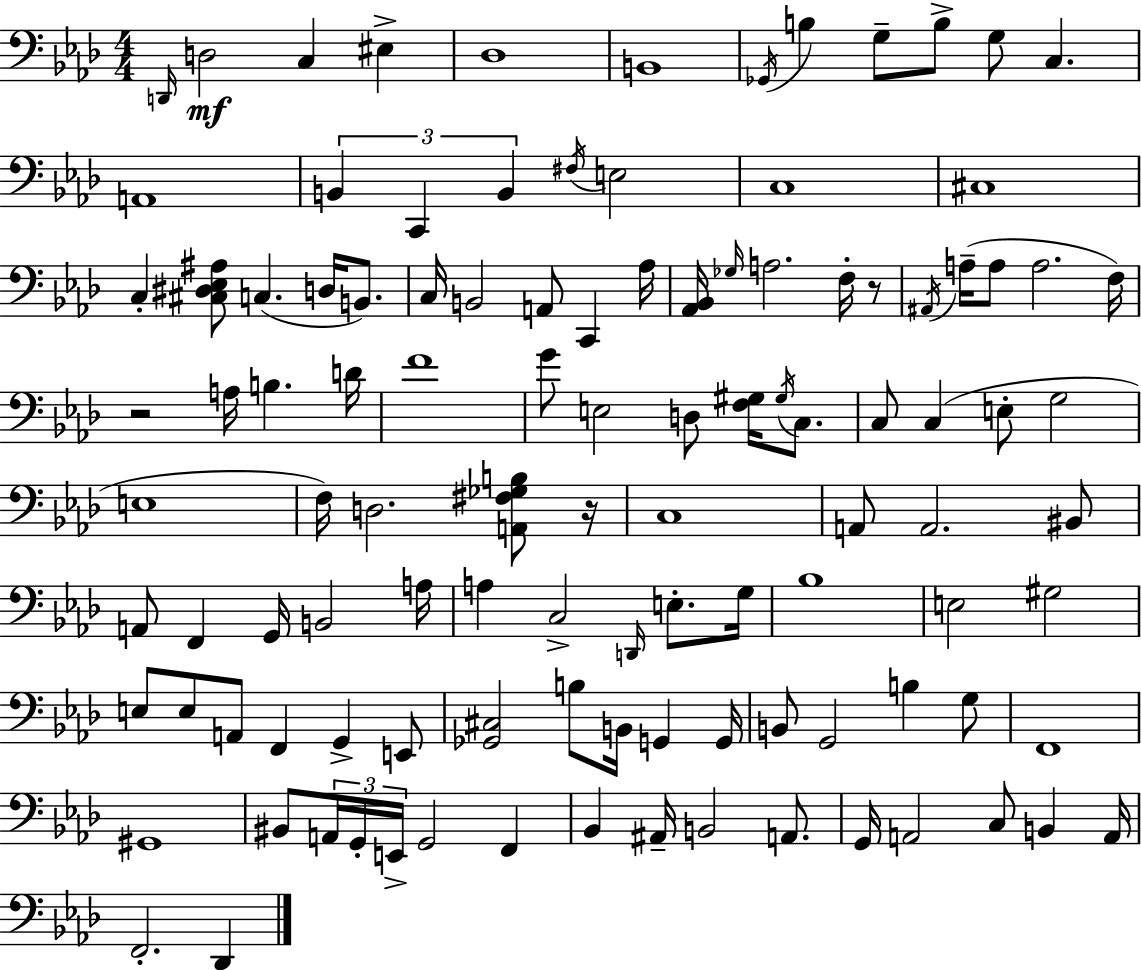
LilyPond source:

{
  \clef bass
  \numericTimeSignature
  \time 4/4
  \key aes \major
  \grace { d,16 }\mf d2 c4 eis4-> | des1 | b,1 | \acciaccatura { ges,16 } b4 g8-- b8-> g8 c4. | \break a,1 | \tuplet 3/2 { b,4 c,4 b,4 } \acciaccatura { fis16 } e2 | c1 | cis1 | \break c4-. <cis dis ees ais>8 c4.( d16 b,8.) | c16 b,2 a,8 c,4 aes16 | <aes, bes,>16 \grace { ges16 } a2. f16-. r8 | \acciaccatura { ais,16 }( a16-- a8 a2. f16) | \break r2 a16 b4. d'16 | f'1 | g'8 e2 d8 <f gis>16 \acciaccatura { gis16 } c8. | c8 c4( e8-. g2 | \break e1 | f16) d2. <a, fis ges b>8 r16 | c1 | a,8 a,2. bis,8 | \break a,8 f,4 g,16 b,2 a16 | a4 c2-> \grace { d,16 } e8.-. g16 | bes1 | e2 gis2 | \break e8 e8 a,8 f,4 g,4-> e,8 | <ges, cis>2 b8 b,16 g,4 g,16 | b,8 g,2 b4 g8 | f,1 | \break gis,1 | bis,8 \tuplet 3/2 { a,16 g,16-. e,16-> } g,2 f,4 | bes,4 ais,16-- b,2 a,8. | g,16 a,2 c8 b,4 a,16 | \break f,2.-. des,4 | \bar "|."
}